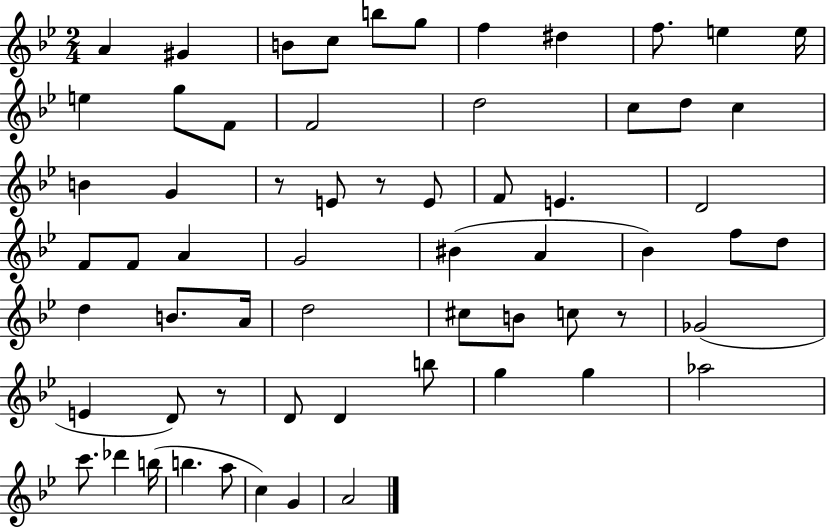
{
  \clef treble
  \numericTimeSignature
  \time 2/4
  \key bes \major
  a'4 gis'4 | b'8 c''8 b''8 g''8 | f''4 dis''4 | f''8. e''4 e''16 | \break e''4 g''8 f'8 | f'2 | d''2 | c''8 d''8 c''4 | \break b'4 g'4 | r8 e'8 r8 e'8 | f'8 e'4. | d'2 | \break f'8 f'8 a'4 | g'2 | bis'4( a'4 | bes'4) f''8 d''8 | \break d''4 b'8. a'16 | d''2 | cis''8 b'8 c''8 r8 | ges'2( | \break e'4 d'8) r8 | d'8 d'4 b''8 | g''4 g''4 | aes''2 | \break c'''8. des'''4 b''16( | b''4. a''8 | c''4) g'4 | a'2 | \break \bar "|."
}